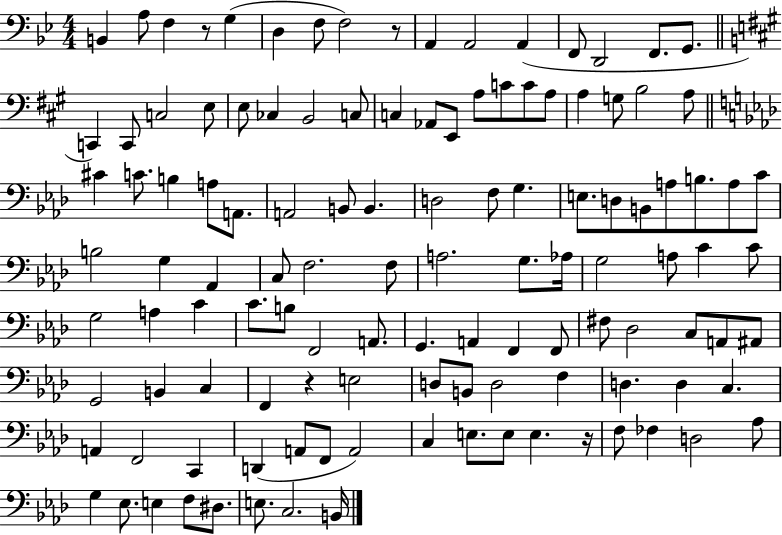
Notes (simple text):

B2/q A3/e F3/q R/e G3/q D3/q F3/e F3/h R/e A2/q A2/h A2/q F2/e D2/h F2/e. G2/e. C2/q C2/e C3/h E3/e E3/e Cb3/q B2/h C3/e C3/q Ab2/e E2/e A3/e C4/e C4/e A3/e A3/q G3/e B3/h A3/e C#4/q C4/e. B3/q A3/e A2/e. A2/h B2/e B2/q. D3/h F3/e G3/q. E3/e. D3/e B2/e A3/e B3/e. A3/e C4/e B3/h G3/q Ab2/q C3/e F3/h. F3/e A3/h. G3/e. Ab3/s G3/h A3/e C4/q C4/e G3/h A3/q C4/q C4/e. B3/e F2/h A2/e. G2/q. A2/q F2/q F2/e F#3/e Db3/h C3/e A2/e A#2/e G2/h B2/q C3/q F2/q R/q E3/h D3/e B2/e D3/h F3/q D3/q. D3/q C3/q. A2/q F2/h C2/q D2/q A2/e F2/e A2/h C3/q E3/e. E3/e E3/q. R/s F3/e Fb3/q D3/h Ab3/e G3/q Eb3/e. E3/q F3/e D#3/e. E3/e. C3/h. B2/s